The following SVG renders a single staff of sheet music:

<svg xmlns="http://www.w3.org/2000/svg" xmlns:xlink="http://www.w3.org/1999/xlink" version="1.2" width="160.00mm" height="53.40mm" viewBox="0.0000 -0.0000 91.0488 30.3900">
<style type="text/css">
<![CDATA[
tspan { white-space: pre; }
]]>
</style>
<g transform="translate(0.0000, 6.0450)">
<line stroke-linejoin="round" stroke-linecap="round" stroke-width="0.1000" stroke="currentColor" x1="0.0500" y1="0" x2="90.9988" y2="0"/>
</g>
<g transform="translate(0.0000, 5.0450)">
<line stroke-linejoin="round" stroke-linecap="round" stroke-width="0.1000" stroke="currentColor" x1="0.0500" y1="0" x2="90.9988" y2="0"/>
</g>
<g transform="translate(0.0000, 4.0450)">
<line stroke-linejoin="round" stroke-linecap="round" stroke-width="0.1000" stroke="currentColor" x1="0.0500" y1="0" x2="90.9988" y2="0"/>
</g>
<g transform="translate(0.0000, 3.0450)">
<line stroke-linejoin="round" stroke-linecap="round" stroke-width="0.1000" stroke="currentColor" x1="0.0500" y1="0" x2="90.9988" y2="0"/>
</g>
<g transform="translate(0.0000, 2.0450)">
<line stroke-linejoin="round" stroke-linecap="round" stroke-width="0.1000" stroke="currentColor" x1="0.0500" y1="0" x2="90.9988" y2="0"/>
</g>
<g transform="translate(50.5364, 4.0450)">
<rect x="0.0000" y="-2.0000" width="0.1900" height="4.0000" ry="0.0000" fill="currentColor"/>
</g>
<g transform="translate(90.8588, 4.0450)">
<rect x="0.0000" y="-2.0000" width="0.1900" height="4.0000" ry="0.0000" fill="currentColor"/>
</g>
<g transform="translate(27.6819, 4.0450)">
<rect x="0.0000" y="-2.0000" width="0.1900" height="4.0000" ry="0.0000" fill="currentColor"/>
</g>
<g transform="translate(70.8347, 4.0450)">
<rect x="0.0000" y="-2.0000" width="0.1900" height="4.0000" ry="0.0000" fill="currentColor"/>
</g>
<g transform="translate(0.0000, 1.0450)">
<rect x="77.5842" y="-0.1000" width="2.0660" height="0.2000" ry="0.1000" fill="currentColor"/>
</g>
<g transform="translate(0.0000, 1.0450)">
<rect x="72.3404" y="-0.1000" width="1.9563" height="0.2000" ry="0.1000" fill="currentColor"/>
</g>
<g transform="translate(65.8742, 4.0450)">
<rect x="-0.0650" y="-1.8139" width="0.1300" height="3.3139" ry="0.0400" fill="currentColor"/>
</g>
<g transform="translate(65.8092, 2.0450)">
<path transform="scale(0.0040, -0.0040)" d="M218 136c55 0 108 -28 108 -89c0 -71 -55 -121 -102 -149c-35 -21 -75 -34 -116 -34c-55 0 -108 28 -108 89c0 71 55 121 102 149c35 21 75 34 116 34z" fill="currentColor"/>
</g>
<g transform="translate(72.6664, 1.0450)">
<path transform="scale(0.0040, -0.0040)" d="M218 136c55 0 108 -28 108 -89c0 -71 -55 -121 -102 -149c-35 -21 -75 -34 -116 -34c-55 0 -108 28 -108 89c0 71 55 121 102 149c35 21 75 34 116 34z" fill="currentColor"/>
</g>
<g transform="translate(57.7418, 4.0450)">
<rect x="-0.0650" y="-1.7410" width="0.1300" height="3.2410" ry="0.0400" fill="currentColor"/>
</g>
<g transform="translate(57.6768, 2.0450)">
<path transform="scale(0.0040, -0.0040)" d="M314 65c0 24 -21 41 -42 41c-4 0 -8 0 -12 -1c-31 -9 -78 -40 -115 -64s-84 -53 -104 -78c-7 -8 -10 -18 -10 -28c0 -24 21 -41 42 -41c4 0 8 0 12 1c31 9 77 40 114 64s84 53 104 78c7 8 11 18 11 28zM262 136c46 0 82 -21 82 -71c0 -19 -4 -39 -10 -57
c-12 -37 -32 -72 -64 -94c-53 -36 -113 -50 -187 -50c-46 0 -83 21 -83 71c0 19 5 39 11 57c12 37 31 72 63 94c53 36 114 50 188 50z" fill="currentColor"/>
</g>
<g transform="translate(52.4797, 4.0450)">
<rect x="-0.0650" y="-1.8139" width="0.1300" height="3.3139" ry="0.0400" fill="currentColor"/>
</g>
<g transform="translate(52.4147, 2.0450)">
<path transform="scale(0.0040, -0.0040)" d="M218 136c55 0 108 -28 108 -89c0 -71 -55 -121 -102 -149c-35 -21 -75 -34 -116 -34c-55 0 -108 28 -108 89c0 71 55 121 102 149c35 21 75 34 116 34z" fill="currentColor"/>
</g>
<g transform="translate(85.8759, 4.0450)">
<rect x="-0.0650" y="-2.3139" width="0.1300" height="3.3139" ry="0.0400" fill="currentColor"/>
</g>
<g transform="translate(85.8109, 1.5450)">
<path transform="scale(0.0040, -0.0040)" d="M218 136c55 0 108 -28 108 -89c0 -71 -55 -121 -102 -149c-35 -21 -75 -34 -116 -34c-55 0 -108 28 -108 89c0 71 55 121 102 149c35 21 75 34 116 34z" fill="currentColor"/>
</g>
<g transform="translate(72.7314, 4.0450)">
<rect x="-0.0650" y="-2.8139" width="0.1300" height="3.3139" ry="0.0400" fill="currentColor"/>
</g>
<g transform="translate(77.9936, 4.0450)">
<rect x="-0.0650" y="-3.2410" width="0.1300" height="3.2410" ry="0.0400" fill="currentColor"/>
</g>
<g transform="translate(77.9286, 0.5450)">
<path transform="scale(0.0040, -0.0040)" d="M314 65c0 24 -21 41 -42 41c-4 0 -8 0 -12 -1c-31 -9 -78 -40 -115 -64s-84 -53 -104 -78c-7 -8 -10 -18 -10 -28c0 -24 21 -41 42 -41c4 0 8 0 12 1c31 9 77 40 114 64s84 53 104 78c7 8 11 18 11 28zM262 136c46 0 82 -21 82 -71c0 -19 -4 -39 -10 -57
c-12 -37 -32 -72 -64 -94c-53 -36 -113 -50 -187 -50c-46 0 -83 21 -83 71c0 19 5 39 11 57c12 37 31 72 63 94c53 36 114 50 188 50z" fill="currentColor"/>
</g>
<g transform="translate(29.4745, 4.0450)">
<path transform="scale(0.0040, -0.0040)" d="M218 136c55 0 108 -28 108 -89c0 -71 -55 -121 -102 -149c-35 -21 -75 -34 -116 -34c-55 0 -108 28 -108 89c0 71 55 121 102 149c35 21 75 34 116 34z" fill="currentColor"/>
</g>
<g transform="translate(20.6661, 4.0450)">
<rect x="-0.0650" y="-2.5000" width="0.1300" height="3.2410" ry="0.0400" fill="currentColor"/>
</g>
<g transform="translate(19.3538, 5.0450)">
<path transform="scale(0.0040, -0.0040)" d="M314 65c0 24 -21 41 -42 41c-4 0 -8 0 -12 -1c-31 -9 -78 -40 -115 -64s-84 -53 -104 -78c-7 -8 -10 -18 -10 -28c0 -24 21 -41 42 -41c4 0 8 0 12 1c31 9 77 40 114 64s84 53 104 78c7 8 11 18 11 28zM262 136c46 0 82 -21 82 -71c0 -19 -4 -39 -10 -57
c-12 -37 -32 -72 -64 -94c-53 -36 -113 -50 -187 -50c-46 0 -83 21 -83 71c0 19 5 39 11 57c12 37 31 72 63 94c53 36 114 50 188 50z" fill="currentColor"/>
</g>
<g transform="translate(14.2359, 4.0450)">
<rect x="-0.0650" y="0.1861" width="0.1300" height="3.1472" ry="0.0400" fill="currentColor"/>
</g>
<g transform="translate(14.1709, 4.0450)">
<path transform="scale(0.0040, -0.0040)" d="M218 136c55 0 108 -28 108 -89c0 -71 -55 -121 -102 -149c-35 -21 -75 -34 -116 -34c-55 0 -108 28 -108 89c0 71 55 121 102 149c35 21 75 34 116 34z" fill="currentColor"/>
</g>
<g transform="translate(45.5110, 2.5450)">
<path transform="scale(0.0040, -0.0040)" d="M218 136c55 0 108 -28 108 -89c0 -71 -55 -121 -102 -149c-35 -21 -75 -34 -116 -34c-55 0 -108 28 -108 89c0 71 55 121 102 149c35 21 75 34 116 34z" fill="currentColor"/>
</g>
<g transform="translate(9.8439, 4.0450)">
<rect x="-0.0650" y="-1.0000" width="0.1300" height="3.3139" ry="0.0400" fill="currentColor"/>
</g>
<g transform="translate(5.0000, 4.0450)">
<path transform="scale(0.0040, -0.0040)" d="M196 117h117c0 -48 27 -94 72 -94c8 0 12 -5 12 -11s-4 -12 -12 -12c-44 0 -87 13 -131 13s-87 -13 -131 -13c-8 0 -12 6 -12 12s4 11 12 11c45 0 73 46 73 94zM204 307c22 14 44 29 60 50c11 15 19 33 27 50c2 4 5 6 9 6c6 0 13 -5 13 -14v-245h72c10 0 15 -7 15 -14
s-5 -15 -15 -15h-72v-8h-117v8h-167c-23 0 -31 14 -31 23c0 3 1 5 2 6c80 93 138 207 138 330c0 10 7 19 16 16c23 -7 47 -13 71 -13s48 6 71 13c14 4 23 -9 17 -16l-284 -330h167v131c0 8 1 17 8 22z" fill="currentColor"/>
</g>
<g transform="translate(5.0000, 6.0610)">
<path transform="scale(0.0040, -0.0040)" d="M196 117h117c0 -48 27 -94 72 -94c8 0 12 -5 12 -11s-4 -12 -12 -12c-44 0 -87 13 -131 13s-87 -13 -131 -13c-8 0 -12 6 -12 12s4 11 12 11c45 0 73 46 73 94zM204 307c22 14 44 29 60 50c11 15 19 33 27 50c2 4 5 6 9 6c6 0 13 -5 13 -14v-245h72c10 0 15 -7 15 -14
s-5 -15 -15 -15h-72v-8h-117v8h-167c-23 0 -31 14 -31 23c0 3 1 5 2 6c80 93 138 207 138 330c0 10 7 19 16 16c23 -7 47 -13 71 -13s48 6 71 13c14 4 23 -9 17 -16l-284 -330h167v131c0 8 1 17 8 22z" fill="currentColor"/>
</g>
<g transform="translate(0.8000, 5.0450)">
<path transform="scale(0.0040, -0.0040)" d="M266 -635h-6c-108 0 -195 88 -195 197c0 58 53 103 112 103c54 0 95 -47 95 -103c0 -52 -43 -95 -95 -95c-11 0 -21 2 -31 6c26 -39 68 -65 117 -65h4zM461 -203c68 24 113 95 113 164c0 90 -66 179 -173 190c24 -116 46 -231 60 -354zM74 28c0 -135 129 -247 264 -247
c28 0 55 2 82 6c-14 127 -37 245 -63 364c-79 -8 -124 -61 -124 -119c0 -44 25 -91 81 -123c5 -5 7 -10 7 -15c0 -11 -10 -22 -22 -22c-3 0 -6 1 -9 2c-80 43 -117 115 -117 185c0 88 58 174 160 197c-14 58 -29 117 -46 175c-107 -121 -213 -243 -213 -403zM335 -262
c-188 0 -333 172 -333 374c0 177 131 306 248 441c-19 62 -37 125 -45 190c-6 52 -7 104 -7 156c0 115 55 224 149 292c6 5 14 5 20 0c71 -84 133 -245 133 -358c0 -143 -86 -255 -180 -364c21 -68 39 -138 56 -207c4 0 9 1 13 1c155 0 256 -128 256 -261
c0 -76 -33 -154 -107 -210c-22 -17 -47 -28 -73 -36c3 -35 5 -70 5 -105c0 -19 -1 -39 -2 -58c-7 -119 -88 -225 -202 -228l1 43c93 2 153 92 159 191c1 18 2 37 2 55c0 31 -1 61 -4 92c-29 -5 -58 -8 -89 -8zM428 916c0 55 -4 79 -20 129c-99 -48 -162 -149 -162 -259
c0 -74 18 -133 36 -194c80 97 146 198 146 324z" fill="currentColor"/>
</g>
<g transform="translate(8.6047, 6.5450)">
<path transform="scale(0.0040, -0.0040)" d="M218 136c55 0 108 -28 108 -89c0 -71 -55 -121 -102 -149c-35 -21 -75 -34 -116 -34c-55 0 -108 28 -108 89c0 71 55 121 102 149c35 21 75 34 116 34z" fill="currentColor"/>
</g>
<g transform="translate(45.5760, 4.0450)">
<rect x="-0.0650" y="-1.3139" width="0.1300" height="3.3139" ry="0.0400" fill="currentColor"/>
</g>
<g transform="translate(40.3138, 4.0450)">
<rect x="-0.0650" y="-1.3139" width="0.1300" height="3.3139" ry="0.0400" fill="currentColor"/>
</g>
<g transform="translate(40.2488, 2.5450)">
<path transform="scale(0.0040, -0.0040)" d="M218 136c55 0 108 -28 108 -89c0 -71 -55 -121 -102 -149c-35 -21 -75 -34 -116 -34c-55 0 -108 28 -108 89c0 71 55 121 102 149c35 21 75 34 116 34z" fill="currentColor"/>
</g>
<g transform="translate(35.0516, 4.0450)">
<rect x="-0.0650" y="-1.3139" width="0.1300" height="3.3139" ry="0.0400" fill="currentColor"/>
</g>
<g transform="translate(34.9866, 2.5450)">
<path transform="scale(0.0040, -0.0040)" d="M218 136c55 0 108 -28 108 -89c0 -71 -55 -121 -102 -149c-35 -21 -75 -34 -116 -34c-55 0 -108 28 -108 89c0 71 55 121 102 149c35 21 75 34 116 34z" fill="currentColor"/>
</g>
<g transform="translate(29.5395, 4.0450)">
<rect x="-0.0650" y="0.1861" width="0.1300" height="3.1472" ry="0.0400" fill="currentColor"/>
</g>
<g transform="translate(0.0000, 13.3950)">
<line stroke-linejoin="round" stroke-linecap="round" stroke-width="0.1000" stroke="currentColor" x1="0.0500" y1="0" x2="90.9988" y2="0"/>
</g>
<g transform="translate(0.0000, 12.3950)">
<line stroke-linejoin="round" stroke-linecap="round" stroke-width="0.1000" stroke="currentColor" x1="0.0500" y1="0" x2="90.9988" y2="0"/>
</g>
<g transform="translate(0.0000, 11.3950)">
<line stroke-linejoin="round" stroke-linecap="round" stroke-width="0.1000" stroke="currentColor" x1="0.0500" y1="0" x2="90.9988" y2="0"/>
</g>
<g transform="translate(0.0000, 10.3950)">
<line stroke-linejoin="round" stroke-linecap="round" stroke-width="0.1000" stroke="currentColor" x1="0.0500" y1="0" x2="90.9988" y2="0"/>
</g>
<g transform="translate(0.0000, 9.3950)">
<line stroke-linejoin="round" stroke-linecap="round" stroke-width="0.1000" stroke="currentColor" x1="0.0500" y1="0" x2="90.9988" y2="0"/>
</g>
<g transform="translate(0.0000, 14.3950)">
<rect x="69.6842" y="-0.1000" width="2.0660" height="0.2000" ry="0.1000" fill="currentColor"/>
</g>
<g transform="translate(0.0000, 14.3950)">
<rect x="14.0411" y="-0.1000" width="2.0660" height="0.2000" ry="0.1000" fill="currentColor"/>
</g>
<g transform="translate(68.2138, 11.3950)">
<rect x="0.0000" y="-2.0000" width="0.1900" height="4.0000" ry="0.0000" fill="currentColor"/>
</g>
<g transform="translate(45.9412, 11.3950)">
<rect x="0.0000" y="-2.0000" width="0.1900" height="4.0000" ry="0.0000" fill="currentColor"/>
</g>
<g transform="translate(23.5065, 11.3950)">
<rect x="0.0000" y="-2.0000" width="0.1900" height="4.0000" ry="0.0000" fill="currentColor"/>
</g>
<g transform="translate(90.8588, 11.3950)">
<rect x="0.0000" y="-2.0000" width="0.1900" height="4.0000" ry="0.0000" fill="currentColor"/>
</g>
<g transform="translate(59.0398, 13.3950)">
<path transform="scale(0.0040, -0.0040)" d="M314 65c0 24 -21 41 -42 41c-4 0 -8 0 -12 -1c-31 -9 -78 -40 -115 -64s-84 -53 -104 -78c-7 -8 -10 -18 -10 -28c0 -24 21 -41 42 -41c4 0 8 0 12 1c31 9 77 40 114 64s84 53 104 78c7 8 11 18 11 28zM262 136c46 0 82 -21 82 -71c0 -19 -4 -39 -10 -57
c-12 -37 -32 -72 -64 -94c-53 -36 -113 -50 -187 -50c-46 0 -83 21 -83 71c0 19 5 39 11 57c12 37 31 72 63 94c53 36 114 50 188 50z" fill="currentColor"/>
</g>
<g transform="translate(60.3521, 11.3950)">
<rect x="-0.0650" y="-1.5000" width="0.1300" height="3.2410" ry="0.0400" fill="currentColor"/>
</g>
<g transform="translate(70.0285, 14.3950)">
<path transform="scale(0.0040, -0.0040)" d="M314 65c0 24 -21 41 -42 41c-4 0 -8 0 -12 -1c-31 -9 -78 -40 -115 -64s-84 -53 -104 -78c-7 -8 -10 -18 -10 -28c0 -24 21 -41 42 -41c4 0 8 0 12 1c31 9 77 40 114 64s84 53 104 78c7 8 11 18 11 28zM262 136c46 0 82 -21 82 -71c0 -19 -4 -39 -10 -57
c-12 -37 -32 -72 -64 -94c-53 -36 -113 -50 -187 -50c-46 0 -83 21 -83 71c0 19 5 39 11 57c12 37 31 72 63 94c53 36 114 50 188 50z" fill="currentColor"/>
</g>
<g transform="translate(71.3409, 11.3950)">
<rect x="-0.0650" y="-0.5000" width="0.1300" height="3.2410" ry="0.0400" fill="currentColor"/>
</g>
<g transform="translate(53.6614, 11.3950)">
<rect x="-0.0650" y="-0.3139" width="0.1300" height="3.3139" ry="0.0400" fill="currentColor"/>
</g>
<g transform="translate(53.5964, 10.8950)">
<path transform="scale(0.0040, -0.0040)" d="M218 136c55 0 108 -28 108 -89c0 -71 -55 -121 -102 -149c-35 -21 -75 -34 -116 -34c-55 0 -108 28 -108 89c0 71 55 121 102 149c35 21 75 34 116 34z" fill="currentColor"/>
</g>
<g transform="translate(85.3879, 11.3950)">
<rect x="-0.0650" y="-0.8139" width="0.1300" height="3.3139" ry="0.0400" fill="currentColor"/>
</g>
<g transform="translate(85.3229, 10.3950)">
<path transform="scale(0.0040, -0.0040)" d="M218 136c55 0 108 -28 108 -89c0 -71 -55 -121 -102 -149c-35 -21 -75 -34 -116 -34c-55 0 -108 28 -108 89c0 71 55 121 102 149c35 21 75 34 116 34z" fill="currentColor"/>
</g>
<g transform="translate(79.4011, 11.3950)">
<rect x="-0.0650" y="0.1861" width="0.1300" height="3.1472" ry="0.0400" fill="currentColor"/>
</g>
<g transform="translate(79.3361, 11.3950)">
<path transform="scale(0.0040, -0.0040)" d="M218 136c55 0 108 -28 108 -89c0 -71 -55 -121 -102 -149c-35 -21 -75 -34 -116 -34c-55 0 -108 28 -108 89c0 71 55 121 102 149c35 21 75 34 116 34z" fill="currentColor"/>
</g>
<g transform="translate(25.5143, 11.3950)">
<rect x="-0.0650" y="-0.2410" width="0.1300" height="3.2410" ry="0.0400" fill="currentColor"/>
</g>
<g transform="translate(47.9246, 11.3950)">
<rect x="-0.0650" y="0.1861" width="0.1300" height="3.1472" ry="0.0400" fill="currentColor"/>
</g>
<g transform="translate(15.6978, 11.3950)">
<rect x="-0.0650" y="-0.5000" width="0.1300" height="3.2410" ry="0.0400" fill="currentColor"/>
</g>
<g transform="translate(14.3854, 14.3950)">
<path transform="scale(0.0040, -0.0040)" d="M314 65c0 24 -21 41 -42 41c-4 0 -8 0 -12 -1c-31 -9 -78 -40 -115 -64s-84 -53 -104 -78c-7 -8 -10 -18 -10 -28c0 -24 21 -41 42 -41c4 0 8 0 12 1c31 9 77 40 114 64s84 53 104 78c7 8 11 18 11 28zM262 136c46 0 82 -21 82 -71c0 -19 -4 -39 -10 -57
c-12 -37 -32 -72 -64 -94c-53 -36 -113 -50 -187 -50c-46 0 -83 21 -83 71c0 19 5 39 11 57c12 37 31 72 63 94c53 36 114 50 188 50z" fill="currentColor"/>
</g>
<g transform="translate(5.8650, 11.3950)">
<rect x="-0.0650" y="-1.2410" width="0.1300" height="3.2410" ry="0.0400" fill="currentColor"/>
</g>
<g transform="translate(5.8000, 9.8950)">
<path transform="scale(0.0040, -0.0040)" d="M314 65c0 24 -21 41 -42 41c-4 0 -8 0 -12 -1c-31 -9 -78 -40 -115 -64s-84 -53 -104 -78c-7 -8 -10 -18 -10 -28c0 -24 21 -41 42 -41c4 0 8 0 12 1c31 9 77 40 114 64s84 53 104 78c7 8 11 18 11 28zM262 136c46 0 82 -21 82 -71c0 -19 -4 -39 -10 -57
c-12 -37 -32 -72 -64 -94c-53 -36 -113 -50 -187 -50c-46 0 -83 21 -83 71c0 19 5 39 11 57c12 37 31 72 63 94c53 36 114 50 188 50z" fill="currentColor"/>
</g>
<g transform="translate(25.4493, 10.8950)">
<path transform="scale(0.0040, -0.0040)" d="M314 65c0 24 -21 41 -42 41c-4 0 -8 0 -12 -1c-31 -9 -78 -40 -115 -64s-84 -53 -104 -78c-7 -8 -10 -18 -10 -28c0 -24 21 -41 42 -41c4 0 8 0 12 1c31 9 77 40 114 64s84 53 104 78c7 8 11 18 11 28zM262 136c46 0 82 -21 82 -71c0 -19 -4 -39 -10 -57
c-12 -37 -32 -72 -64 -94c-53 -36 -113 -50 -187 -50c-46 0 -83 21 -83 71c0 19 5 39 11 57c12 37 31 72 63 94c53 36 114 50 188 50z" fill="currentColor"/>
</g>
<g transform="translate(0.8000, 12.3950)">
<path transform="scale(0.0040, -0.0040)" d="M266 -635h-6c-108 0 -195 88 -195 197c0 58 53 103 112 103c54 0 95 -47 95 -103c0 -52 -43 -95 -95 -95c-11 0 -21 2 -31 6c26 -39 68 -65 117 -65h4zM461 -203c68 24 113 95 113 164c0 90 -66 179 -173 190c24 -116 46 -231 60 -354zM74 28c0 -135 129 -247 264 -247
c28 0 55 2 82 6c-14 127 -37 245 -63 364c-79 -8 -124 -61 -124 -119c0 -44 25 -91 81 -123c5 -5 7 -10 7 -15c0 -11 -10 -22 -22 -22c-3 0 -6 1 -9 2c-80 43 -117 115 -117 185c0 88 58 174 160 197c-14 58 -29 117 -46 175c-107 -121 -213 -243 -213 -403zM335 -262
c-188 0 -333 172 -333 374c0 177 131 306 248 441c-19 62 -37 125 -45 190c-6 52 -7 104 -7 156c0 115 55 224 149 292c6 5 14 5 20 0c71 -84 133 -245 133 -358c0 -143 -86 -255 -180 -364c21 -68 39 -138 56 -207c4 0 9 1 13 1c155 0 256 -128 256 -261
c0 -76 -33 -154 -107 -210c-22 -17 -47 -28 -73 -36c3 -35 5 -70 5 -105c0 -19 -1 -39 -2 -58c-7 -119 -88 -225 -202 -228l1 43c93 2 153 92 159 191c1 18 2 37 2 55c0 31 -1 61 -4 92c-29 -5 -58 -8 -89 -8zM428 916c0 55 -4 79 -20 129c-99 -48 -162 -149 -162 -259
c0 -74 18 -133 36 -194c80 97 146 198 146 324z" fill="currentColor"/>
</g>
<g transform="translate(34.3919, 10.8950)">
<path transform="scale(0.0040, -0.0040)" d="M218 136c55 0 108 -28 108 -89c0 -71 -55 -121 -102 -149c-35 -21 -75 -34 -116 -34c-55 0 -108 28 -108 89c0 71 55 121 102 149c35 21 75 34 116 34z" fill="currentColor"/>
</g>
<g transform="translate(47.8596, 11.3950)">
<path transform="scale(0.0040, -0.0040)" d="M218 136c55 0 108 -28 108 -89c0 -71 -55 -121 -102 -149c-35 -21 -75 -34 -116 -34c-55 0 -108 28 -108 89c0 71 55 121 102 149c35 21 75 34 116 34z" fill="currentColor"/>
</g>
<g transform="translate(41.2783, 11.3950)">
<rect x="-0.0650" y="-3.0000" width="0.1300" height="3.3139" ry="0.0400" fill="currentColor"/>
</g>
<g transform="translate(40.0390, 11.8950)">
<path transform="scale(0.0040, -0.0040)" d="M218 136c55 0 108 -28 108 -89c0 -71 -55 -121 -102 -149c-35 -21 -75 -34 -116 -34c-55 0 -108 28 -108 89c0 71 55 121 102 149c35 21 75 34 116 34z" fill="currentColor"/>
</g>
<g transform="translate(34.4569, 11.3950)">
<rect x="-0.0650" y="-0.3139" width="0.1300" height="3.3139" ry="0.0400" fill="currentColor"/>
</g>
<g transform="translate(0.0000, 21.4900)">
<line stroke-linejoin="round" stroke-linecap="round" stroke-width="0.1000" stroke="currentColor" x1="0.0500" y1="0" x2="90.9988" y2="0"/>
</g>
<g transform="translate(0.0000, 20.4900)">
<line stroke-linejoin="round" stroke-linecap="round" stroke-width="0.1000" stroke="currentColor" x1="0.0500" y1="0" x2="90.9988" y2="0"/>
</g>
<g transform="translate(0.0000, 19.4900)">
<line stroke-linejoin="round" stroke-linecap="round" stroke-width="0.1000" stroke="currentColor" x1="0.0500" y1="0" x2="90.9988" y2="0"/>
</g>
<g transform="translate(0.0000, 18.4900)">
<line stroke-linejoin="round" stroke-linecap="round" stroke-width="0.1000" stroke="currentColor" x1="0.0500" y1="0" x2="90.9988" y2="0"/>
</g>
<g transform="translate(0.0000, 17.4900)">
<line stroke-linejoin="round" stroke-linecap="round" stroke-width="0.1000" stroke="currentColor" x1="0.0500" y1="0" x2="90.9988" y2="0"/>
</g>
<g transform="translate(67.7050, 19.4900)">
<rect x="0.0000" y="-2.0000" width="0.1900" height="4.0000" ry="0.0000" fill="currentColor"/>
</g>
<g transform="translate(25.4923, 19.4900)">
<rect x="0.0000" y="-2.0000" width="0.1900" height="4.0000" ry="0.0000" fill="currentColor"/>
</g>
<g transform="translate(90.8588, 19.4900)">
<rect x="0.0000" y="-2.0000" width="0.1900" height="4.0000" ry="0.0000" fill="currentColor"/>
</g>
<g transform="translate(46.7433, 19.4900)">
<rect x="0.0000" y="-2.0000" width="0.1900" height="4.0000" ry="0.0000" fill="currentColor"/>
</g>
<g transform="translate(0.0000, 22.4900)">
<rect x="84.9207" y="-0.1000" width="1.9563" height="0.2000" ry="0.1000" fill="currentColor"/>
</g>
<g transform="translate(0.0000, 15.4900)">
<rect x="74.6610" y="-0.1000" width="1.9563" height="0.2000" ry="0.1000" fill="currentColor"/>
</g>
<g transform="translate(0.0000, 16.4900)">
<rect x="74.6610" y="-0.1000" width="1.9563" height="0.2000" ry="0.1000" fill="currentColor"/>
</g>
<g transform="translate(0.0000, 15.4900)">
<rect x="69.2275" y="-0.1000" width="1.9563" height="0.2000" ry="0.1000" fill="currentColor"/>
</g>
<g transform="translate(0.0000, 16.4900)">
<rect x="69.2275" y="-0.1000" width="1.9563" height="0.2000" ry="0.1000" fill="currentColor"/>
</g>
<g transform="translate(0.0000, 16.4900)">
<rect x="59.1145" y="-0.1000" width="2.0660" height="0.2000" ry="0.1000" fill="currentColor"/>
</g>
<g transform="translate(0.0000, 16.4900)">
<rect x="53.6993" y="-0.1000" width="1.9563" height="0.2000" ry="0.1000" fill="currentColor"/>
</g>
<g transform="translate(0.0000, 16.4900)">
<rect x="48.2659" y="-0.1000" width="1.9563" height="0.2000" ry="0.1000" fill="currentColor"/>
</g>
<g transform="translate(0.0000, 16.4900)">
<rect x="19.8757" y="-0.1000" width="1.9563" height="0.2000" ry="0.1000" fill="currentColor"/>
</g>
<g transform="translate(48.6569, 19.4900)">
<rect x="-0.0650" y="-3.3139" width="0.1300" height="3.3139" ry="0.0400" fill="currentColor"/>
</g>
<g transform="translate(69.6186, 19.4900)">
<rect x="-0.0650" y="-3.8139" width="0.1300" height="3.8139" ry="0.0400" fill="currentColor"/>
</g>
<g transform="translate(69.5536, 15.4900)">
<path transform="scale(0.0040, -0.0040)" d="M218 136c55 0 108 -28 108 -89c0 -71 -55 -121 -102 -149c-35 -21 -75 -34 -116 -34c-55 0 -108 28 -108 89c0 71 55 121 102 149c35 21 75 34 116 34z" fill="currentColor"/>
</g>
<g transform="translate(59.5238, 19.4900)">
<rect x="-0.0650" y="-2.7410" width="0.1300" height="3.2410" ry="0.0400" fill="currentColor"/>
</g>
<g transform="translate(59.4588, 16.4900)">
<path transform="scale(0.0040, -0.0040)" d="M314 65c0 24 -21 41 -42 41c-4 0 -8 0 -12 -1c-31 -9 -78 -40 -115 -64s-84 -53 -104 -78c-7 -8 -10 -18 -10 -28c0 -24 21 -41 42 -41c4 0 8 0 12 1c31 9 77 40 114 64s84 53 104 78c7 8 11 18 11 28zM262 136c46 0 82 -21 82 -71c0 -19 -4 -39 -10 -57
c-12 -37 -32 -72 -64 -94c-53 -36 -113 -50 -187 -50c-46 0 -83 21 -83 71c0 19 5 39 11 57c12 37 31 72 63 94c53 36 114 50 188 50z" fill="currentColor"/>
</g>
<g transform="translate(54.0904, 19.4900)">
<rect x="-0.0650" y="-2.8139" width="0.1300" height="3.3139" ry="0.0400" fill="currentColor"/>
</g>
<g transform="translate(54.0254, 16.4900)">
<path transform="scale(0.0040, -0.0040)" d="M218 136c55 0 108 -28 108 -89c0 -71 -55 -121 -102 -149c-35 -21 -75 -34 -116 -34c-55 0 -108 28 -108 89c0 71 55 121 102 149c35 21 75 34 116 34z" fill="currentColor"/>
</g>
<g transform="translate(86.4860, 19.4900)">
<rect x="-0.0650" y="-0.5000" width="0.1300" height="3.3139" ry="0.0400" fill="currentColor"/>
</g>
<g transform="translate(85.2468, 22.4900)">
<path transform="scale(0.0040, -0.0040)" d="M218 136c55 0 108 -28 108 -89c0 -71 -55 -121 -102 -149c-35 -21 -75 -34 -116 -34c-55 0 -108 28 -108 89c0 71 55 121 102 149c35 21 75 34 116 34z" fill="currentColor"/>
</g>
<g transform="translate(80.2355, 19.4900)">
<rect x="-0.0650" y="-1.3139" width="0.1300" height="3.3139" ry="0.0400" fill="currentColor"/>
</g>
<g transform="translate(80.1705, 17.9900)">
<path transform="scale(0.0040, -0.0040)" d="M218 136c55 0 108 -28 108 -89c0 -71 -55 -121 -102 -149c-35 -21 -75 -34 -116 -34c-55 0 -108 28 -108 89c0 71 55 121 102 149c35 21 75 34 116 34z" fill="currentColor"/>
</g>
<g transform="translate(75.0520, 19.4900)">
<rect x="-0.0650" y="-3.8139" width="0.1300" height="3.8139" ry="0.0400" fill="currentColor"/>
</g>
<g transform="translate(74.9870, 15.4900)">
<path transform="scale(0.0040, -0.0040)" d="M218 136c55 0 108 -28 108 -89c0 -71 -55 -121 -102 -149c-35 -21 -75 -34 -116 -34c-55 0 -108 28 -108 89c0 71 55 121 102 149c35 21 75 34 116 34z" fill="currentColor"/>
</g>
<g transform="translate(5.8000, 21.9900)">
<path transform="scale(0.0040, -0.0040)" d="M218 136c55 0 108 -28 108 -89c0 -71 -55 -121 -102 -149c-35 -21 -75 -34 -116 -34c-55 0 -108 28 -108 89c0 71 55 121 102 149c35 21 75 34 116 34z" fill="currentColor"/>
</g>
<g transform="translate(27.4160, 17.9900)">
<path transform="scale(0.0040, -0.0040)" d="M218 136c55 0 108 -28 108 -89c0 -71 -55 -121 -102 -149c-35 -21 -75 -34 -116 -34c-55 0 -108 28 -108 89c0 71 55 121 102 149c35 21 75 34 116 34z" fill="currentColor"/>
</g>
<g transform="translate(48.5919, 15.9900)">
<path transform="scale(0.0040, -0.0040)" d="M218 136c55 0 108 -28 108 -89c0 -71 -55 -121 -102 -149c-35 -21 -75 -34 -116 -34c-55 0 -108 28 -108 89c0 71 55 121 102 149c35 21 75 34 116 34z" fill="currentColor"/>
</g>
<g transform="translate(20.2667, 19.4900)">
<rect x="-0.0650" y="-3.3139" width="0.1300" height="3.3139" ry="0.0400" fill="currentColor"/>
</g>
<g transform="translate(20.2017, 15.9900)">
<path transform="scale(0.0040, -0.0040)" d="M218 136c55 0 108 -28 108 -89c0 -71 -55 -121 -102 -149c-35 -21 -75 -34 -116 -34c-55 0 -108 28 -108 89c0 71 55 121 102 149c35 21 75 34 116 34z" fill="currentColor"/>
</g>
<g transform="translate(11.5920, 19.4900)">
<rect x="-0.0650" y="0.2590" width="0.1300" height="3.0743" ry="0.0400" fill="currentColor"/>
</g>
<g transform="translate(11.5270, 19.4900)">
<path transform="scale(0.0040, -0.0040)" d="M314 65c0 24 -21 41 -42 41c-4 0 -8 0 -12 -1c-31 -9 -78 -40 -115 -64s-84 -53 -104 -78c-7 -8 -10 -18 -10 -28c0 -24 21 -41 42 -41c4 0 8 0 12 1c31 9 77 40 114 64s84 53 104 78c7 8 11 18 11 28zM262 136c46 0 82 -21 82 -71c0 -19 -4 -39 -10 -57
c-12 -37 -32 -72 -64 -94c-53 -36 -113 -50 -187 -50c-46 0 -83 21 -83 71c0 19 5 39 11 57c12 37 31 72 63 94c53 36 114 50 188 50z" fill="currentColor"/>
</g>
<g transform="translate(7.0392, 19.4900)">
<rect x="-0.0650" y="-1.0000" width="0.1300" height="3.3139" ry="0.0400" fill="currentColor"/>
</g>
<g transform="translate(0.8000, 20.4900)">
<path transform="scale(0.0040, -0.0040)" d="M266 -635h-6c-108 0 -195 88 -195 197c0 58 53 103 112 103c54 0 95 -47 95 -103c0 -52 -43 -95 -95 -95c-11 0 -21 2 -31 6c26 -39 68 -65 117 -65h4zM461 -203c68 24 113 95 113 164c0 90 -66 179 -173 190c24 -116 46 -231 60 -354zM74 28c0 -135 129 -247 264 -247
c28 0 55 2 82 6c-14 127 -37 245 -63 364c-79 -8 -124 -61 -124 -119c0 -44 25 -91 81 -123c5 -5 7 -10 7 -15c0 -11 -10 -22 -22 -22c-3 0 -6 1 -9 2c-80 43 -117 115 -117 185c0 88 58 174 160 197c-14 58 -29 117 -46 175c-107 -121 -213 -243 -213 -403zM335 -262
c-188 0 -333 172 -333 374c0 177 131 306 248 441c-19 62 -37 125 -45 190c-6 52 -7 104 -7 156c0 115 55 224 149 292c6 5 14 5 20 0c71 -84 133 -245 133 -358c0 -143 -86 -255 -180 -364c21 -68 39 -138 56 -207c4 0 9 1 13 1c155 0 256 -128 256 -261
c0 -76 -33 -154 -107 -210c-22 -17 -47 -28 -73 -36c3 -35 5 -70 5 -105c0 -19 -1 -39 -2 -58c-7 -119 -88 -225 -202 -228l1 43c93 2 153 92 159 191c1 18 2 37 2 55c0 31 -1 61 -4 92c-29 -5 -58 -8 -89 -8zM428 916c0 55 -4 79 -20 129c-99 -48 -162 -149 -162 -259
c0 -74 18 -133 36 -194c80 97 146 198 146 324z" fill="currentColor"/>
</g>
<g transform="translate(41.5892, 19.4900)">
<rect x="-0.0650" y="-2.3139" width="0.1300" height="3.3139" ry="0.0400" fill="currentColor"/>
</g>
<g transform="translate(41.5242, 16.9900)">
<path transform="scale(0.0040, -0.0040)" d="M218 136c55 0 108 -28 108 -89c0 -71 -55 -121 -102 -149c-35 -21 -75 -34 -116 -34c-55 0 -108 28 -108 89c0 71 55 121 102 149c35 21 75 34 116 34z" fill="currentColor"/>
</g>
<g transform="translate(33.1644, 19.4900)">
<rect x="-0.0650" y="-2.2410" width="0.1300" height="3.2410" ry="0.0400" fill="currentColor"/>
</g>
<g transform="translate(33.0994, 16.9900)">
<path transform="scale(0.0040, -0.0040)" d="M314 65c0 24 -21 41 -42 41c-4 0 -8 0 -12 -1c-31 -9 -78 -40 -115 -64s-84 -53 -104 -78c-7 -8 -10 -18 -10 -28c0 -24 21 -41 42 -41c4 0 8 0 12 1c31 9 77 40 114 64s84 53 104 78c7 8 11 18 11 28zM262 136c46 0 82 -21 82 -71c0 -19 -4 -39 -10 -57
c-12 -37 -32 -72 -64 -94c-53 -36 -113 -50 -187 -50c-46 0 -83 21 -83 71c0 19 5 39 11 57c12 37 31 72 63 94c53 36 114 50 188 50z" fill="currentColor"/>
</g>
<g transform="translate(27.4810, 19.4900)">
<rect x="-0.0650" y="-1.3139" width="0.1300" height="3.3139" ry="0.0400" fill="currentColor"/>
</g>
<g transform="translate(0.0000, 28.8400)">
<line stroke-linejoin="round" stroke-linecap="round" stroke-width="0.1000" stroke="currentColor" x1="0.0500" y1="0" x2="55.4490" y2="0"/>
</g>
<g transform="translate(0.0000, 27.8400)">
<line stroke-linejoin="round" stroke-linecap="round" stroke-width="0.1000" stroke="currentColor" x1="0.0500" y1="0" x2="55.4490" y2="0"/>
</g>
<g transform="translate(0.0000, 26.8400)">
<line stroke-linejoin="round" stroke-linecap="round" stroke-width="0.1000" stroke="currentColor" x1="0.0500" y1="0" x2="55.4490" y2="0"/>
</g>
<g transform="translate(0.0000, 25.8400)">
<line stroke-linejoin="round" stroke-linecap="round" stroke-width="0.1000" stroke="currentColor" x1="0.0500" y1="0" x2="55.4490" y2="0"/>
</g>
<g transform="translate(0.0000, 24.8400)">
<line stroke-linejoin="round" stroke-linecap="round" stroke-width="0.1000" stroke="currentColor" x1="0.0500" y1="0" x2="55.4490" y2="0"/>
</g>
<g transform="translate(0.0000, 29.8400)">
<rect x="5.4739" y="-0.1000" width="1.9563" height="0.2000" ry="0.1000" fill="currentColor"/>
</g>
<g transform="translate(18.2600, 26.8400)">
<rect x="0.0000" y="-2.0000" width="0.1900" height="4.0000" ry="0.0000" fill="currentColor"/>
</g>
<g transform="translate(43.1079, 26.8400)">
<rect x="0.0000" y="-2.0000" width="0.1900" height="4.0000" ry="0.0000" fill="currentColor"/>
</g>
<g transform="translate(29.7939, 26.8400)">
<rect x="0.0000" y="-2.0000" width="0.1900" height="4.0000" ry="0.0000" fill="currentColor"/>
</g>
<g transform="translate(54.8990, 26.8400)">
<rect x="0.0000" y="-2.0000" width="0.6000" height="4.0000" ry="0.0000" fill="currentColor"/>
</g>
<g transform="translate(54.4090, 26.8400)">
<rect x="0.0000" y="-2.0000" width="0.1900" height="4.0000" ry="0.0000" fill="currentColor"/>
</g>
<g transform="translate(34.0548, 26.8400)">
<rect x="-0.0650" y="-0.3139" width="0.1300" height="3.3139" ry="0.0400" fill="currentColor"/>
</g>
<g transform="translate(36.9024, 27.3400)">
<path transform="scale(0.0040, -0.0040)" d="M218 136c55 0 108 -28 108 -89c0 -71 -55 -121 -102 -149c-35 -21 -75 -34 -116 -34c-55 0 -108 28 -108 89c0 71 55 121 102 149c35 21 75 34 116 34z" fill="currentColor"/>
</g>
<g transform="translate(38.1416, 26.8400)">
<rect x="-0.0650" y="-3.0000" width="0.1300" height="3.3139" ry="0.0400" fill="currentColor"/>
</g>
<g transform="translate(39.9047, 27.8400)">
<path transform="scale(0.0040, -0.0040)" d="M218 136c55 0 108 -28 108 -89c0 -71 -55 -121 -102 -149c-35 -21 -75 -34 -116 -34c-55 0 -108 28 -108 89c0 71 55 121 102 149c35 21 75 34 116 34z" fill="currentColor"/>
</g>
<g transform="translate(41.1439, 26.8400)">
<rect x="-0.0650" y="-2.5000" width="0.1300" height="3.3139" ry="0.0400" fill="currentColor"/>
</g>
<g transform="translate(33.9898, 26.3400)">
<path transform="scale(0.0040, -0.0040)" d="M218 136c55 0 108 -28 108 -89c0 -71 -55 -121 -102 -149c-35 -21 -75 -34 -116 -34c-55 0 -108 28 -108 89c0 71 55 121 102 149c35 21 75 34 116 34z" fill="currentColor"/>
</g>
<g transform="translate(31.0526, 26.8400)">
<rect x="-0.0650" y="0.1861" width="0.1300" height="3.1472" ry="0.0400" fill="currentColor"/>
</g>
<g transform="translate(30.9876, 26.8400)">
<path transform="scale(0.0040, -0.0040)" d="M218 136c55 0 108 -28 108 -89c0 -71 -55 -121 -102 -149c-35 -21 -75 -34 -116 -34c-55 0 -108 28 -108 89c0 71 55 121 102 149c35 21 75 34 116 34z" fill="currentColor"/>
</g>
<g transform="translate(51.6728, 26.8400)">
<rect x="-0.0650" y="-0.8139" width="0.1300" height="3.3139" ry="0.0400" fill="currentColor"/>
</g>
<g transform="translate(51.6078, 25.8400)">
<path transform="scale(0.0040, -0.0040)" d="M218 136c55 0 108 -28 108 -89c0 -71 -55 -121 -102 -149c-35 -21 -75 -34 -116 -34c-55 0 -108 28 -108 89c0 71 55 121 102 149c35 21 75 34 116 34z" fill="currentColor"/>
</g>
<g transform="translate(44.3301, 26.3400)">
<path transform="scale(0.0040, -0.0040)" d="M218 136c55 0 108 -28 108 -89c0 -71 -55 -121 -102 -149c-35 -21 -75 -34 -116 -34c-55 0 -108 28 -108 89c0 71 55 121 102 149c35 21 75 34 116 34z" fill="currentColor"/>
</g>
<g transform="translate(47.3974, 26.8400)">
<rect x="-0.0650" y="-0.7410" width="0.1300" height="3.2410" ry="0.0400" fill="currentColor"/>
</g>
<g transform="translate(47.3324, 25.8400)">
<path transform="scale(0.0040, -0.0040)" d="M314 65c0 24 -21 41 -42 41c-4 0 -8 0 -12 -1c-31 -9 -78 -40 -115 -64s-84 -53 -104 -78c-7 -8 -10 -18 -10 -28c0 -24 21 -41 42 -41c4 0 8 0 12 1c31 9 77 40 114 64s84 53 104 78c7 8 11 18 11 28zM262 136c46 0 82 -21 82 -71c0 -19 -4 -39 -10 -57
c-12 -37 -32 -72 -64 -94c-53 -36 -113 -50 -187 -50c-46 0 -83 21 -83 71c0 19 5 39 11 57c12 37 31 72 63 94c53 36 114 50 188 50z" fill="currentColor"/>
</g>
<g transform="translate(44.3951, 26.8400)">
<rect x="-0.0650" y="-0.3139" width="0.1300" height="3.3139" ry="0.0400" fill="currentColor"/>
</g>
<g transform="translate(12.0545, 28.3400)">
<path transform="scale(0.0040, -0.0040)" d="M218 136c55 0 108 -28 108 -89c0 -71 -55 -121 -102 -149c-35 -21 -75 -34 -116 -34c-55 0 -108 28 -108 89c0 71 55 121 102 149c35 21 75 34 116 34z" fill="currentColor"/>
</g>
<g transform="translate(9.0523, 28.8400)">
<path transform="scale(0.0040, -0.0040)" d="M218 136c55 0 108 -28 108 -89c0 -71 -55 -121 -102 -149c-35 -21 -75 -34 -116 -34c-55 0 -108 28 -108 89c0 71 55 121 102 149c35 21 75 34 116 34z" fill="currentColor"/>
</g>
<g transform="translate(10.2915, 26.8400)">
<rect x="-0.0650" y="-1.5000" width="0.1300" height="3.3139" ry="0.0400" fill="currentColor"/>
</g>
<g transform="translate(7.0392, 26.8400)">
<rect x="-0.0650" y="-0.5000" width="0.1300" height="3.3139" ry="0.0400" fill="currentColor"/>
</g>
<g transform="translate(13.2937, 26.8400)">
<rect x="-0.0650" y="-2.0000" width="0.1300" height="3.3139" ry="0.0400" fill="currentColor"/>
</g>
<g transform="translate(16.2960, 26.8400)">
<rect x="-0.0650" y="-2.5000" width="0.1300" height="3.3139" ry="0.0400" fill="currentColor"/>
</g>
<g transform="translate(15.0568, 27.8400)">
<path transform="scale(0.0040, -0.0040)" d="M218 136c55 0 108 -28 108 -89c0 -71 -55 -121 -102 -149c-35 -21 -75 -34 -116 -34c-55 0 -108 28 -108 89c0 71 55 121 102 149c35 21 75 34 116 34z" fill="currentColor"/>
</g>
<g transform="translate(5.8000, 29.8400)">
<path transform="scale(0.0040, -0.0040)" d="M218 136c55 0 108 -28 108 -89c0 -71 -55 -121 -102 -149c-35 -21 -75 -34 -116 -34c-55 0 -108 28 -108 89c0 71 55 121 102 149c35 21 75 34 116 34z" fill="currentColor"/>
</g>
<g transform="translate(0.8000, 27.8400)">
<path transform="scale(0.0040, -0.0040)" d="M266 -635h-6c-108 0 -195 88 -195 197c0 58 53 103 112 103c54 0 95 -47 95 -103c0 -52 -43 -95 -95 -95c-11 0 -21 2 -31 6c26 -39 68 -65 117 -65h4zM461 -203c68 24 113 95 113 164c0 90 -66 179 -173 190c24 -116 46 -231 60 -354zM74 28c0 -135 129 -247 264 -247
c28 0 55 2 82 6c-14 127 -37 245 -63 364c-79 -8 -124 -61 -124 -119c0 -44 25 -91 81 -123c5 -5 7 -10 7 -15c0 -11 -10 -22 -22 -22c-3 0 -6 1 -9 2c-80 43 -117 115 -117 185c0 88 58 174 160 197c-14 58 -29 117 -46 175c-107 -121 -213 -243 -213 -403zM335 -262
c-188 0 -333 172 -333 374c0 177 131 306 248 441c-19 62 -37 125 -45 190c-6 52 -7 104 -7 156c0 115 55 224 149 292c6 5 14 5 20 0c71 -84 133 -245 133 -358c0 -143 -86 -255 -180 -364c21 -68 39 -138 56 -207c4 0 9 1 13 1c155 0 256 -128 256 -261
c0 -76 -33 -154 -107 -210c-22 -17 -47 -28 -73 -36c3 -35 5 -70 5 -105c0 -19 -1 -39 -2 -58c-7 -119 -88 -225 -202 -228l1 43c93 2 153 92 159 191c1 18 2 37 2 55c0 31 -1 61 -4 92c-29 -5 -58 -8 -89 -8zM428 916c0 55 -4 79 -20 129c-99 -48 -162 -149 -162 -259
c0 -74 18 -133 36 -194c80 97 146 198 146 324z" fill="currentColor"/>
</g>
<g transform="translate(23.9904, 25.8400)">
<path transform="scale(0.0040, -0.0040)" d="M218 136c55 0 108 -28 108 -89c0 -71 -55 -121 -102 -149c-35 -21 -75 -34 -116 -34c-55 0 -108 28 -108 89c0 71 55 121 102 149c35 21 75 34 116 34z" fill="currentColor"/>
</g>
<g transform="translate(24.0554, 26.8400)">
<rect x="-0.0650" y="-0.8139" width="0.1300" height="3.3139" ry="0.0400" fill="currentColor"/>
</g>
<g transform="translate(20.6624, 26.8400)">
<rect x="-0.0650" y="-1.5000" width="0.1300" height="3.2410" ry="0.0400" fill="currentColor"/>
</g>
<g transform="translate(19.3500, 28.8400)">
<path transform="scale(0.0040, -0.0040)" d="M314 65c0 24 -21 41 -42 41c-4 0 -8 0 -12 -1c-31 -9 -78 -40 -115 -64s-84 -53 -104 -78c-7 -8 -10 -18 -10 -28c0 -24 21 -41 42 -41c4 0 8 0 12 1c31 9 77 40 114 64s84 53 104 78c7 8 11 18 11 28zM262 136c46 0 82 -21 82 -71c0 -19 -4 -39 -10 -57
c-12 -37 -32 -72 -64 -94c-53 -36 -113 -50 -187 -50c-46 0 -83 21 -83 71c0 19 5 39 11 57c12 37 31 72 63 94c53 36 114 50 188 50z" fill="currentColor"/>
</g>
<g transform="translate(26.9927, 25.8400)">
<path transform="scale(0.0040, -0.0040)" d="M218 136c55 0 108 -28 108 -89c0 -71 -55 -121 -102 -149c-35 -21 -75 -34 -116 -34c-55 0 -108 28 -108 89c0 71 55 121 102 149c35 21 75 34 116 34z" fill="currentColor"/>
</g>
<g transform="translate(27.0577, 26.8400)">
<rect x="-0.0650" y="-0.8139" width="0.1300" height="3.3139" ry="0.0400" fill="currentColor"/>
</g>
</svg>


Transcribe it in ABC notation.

X:1
T:
M:4/4
L:1/8
K:C
D2 B2 G4 | B2 e2 e2 e2 | f2 f4 f2 | a2 b4 g2 |
e4 C4 | c4 c2 A2 | B2 c2 E4 | C4 B2 d2 |
D2 B4 b2 | e2 g4 g2 | b2 a2 a4 | c'2 c'2 e2 C2 |
C2 E2 F2 G2 | E4 d2 d2 | B2 c2 A2 G2 | c2 d4 d2 |]